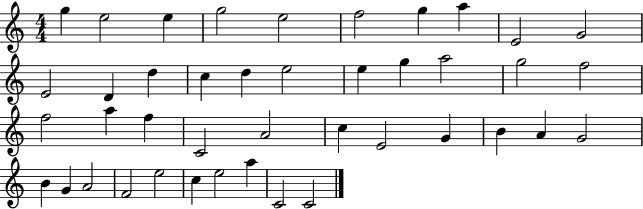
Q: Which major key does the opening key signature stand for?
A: C major